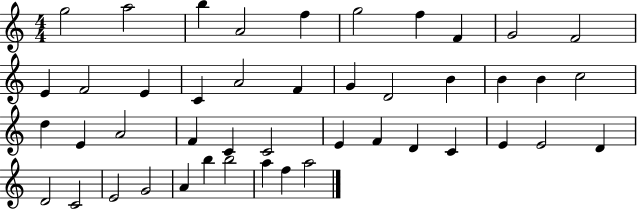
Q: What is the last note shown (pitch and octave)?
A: A5